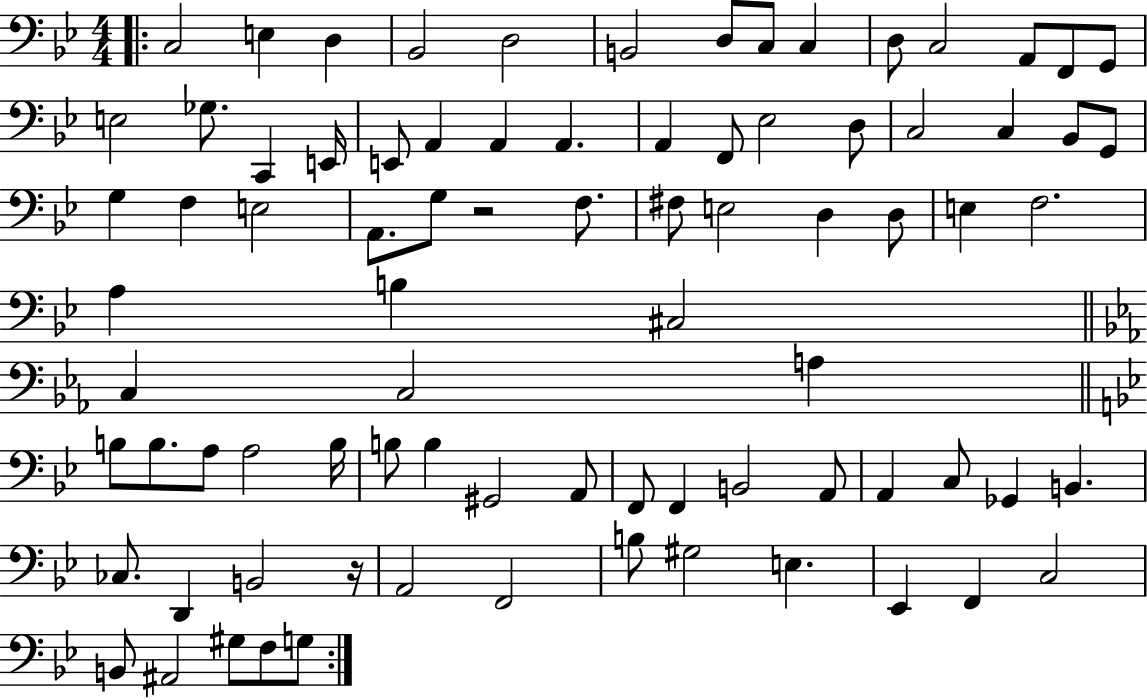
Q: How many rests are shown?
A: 2